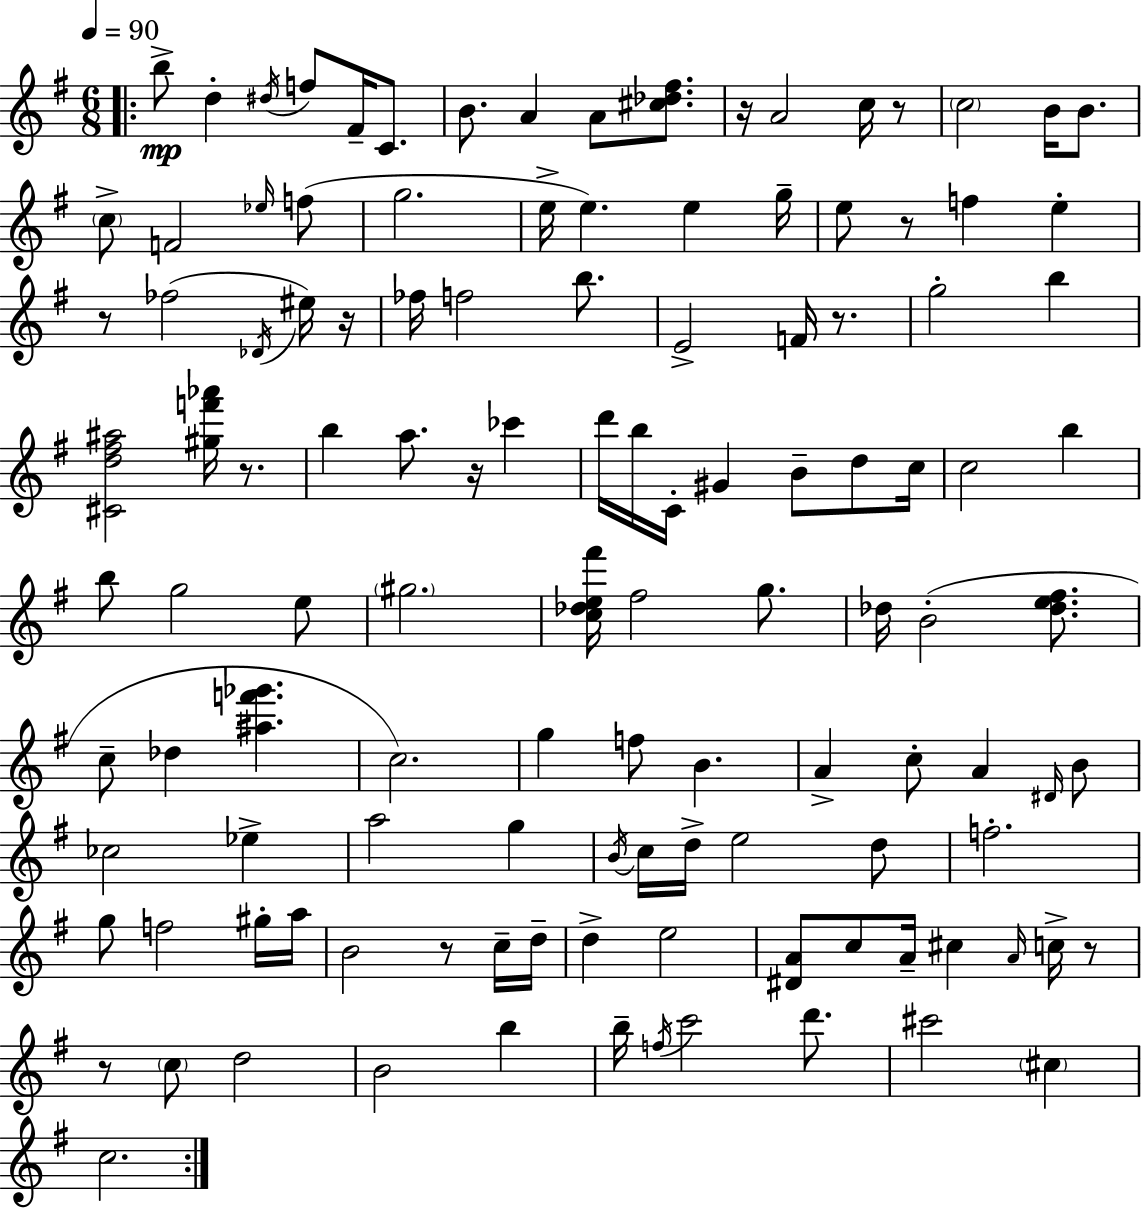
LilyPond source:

{
  \clef treble
  \numericTimeSignature
  \time 6/8
  \key e \minor
  \tempo 4 = 90
  \repeat volta 2 { \bar ".|:" b''8->\mp d''4-. \acciaccatura { dis''16 } f''8 fis'16-- c'8. | b'8. a'4 a'8 <cis'' des'' fis''>8. | r16 a'2 c''16 r8 | \parenthesize c''2 b'16 b'8. | \break \parenthesize c''8-> f'2 \grace { ees''16 } f''8( | g''2. | e''16-> e''4.) e''4 g''16-- | e''8 r8 f''4 e''4-. | \break r8 fes''2( \acciaccatura { des'16 } eis''16) r16 | fes''16 f''2 b''8. | e'2-> f'16 r8. | g''2-. b''4 | \break <cis' d'' fis'' ais''>2 <gis'' f''' aes'''>16 r8. | b''4 a''8. r16 ces'''4 | d'''16 b''16 c'16-. gis'4 b'8-- d''8 c''16 | c''2 b''4 | \break b''8 g''2 e''8 | \parenthesize gis''2. | <c'' des'' e'' fis'''>16 fis''2 g''8. | des''16 b'2-.( <des'' e'' fis''>8. | \break c''8-- des''4 <ais'' f''' ges'''>4. | c''2.) | g''4 f''8 b'4. | a'4-> c''8-. a'4 \grace { dis'16 } b'8 | \break ces''2 ees''4-> | a''2 g''4 | \acciaccatura { b'16 } c''16 d''16-> e''2 d''8 | f''2.-. | \break g''8 f''2 gis''16-. a''16 | b'2 r8 c''16-- d''16-- | d''4-> e''2 | <dis' a'>8 c''8 a'16-- cis''4 \grace { a'16 } c''16-> r8 | \break r8 \parenthesize c''8 d''2 | b'2 b''4 | b''16-- \acciaccatura { f''16 } c'''2 d'''8. | cis'''2 \parenthesize cis''4 | \break c''2. | }
}